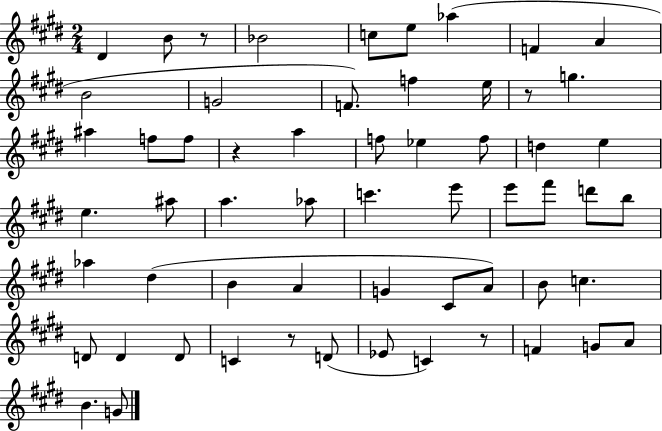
D#4/q B4/e R/e Bb4/h C5/e E5/e Ab5/q F4/q A4/q B4/h G4/h F4/e. F5/q E5/s R/e G5/q. A#5/q F5/e F5/e R/q A5/q F5/e Eb5/q F5/e D5/q E5/q E5/q. A#5/e A5/q. Ab5/e C6/q. E6/e E6/e F#6/e D6/e B5/e Ab5/q D#5/q B4/q A4/q G4/q C#4/e A4/e B4/e C5/q. D4/e D4/q D4/e C4/q R/e D4/e Eb4/e C4/q R/e F4/q G4/e A4/e B4/q. G4/e